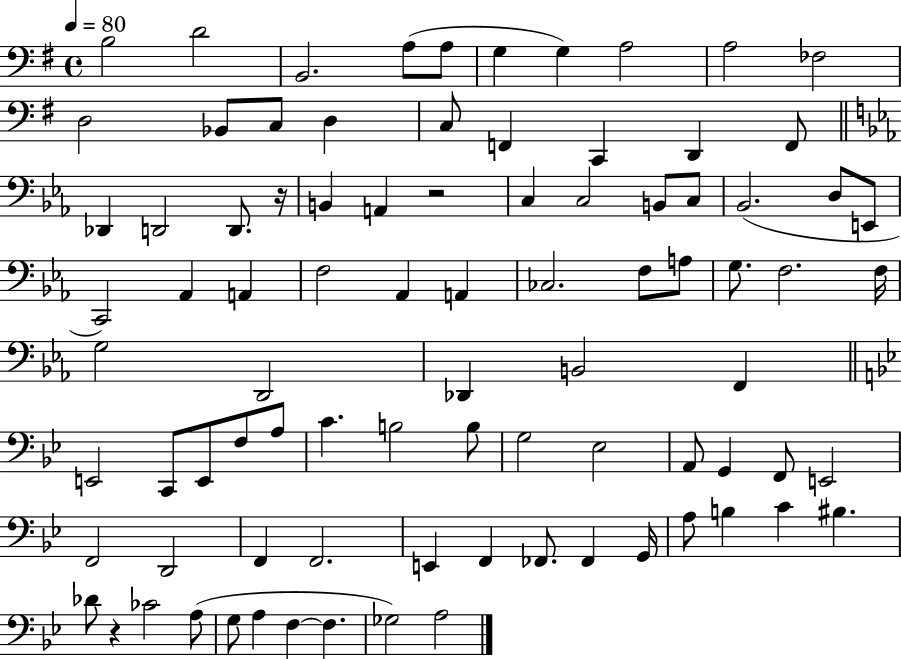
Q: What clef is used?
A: bass